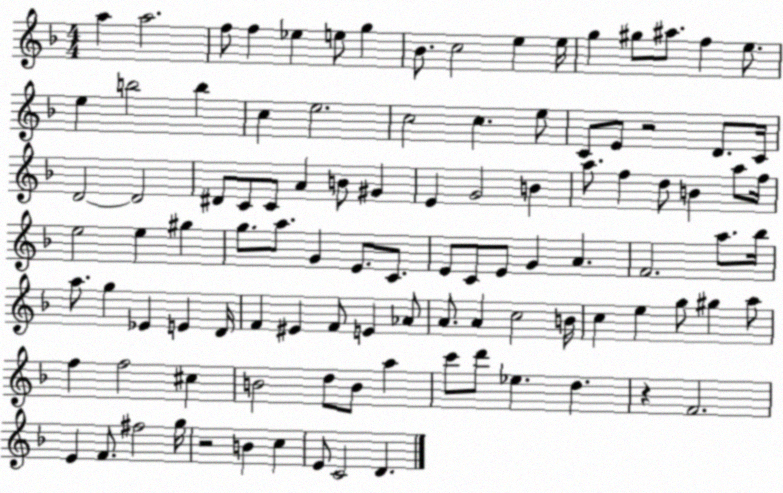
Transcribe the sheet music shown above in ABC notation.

X:1
T:
M:4/4
L:1/8
K:F
a2 a6 | f f2 _e2 =e g2 | B3/2 c4 e2 e/2 | g2 ^g ^a3/2 f2 e3/2 |
e2 =b4 =b2 | c2 e6 | c4 c3 e | C E z4 D3/2 C/2 |
D4- D4 | ^D C C A2 =B ^G2 | E2 G4 =B2 | a3/2 f2 d =B2 a f/2 |
e4 e2 ^g2 | g3/2 a3/2 G2 E3/2 C3/2 | E C E G2 A3 | F6 a3/2 b/2 |
a3/2 g2 _E2 =E2 D/2 | F2 ^E2 F =E2 _A | A3/2 A2 c4 =B/2 | c2 e2 g ^g2 a |
f2 f4 ^c2 | =B4 d =B a2 | c' d' _e3 d3 | z2 F6 |
E2 F3/2 ^f4 g/2 | z4 =B2 c2 | E C4 D3 |]